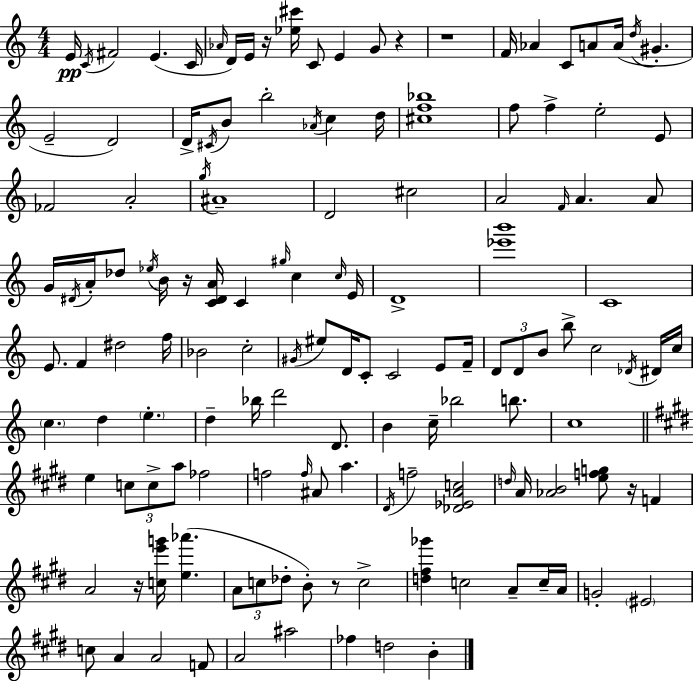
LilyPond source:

{
  \clef treble
  \numericTimeSignature
  \time 4/4
  \key a \minor
  e'16\pp \acciaccatura { c'16 } fis'2 e'4.( c'16 | \grace { aes'16 } d'16) e'16 r16 <ees'' cis'''>16 c'8 e'4 g'8 r4 | r1 | f'16 aes'4 c'8 a'8 a'16( \acciaccatura { d''16 } gis'4.-. | \break e'2-- d'2) | d'16-> \acciaccatura { cis'16 } b'8 b''2-. \acciaccatura { aes'16 } c''4 d''16 | <cis'' f'' bes''>1 | f''8 f''4-> e''2-. e'8 | \break fes'2 a'2-. | \acciaccatura { g''16 } ais'1-- | d'2 cis''2 | a'2 \grace { f'16 } a'4. a'8 | \break g'16 \acciaccatura { dis'16 } a'16-. des''8 \acciaccatura { ees''16 } b'16 r16 <c' dis' a'>16 c'4 \grace { gis''16 } c''4 \grace { c''16 } e'16 | d'1-> | <ees''' b'''>1 | c'1 | \break e'8. f'4 dis''2 f''16 | bes'2 c''2-. | \acciaccatura { gis'16 } eis''8 d'16 c'8-. c'2 e'8 f'16-- | \tuplet 3/2 { d'8 d'8 b'8 } b''8-> c''2 \acciaccatura { des'16 } dis'16 c''16 | \break \parenthesize c''4. d''4 \parenthesize e''4.-. | d''4-- bes''16 d'''2 d'8. | b'4 c''16-- bes''2 b''8. | c''1 | \break \bar "||" \break \key e \major e''4 \tuplet 3/2 { c''8 c''8-> a''8 } fes''2 | f''2 \grace { f''16 } ais'8 a''4. | \acciaccatura { dis'16 } f''2-- <des' ees' a' c''>2 | \grace { d''16 } a'16 <aes' b'>2 <e'' f'' g''>8 r16 f'4 | \break a'2 r16 <c'' e''' g'''>16 <e'' aes'''>4.( | \tuplet 3/2 { a'8 c''8 des''8-. } b'8-.) r8 c''2-> | <d'' fis'' ges'''>4 c''2 a'8-- c''16-- a'16 | g'2-. \parenthesize eis'2 | \break c''8 a'4 a'2 f'8 | a'2 ais''2 | fes''4 d''2 b'4-. | \bar "|."
}